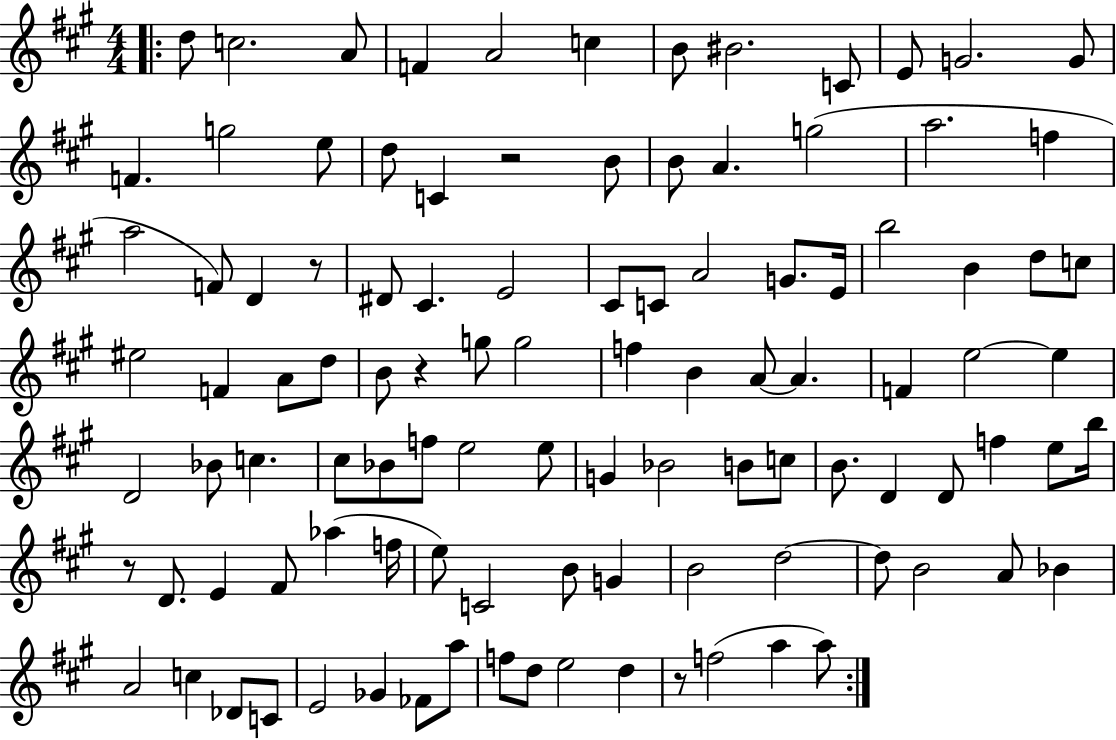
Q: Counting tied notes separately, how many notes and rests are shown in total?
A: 105